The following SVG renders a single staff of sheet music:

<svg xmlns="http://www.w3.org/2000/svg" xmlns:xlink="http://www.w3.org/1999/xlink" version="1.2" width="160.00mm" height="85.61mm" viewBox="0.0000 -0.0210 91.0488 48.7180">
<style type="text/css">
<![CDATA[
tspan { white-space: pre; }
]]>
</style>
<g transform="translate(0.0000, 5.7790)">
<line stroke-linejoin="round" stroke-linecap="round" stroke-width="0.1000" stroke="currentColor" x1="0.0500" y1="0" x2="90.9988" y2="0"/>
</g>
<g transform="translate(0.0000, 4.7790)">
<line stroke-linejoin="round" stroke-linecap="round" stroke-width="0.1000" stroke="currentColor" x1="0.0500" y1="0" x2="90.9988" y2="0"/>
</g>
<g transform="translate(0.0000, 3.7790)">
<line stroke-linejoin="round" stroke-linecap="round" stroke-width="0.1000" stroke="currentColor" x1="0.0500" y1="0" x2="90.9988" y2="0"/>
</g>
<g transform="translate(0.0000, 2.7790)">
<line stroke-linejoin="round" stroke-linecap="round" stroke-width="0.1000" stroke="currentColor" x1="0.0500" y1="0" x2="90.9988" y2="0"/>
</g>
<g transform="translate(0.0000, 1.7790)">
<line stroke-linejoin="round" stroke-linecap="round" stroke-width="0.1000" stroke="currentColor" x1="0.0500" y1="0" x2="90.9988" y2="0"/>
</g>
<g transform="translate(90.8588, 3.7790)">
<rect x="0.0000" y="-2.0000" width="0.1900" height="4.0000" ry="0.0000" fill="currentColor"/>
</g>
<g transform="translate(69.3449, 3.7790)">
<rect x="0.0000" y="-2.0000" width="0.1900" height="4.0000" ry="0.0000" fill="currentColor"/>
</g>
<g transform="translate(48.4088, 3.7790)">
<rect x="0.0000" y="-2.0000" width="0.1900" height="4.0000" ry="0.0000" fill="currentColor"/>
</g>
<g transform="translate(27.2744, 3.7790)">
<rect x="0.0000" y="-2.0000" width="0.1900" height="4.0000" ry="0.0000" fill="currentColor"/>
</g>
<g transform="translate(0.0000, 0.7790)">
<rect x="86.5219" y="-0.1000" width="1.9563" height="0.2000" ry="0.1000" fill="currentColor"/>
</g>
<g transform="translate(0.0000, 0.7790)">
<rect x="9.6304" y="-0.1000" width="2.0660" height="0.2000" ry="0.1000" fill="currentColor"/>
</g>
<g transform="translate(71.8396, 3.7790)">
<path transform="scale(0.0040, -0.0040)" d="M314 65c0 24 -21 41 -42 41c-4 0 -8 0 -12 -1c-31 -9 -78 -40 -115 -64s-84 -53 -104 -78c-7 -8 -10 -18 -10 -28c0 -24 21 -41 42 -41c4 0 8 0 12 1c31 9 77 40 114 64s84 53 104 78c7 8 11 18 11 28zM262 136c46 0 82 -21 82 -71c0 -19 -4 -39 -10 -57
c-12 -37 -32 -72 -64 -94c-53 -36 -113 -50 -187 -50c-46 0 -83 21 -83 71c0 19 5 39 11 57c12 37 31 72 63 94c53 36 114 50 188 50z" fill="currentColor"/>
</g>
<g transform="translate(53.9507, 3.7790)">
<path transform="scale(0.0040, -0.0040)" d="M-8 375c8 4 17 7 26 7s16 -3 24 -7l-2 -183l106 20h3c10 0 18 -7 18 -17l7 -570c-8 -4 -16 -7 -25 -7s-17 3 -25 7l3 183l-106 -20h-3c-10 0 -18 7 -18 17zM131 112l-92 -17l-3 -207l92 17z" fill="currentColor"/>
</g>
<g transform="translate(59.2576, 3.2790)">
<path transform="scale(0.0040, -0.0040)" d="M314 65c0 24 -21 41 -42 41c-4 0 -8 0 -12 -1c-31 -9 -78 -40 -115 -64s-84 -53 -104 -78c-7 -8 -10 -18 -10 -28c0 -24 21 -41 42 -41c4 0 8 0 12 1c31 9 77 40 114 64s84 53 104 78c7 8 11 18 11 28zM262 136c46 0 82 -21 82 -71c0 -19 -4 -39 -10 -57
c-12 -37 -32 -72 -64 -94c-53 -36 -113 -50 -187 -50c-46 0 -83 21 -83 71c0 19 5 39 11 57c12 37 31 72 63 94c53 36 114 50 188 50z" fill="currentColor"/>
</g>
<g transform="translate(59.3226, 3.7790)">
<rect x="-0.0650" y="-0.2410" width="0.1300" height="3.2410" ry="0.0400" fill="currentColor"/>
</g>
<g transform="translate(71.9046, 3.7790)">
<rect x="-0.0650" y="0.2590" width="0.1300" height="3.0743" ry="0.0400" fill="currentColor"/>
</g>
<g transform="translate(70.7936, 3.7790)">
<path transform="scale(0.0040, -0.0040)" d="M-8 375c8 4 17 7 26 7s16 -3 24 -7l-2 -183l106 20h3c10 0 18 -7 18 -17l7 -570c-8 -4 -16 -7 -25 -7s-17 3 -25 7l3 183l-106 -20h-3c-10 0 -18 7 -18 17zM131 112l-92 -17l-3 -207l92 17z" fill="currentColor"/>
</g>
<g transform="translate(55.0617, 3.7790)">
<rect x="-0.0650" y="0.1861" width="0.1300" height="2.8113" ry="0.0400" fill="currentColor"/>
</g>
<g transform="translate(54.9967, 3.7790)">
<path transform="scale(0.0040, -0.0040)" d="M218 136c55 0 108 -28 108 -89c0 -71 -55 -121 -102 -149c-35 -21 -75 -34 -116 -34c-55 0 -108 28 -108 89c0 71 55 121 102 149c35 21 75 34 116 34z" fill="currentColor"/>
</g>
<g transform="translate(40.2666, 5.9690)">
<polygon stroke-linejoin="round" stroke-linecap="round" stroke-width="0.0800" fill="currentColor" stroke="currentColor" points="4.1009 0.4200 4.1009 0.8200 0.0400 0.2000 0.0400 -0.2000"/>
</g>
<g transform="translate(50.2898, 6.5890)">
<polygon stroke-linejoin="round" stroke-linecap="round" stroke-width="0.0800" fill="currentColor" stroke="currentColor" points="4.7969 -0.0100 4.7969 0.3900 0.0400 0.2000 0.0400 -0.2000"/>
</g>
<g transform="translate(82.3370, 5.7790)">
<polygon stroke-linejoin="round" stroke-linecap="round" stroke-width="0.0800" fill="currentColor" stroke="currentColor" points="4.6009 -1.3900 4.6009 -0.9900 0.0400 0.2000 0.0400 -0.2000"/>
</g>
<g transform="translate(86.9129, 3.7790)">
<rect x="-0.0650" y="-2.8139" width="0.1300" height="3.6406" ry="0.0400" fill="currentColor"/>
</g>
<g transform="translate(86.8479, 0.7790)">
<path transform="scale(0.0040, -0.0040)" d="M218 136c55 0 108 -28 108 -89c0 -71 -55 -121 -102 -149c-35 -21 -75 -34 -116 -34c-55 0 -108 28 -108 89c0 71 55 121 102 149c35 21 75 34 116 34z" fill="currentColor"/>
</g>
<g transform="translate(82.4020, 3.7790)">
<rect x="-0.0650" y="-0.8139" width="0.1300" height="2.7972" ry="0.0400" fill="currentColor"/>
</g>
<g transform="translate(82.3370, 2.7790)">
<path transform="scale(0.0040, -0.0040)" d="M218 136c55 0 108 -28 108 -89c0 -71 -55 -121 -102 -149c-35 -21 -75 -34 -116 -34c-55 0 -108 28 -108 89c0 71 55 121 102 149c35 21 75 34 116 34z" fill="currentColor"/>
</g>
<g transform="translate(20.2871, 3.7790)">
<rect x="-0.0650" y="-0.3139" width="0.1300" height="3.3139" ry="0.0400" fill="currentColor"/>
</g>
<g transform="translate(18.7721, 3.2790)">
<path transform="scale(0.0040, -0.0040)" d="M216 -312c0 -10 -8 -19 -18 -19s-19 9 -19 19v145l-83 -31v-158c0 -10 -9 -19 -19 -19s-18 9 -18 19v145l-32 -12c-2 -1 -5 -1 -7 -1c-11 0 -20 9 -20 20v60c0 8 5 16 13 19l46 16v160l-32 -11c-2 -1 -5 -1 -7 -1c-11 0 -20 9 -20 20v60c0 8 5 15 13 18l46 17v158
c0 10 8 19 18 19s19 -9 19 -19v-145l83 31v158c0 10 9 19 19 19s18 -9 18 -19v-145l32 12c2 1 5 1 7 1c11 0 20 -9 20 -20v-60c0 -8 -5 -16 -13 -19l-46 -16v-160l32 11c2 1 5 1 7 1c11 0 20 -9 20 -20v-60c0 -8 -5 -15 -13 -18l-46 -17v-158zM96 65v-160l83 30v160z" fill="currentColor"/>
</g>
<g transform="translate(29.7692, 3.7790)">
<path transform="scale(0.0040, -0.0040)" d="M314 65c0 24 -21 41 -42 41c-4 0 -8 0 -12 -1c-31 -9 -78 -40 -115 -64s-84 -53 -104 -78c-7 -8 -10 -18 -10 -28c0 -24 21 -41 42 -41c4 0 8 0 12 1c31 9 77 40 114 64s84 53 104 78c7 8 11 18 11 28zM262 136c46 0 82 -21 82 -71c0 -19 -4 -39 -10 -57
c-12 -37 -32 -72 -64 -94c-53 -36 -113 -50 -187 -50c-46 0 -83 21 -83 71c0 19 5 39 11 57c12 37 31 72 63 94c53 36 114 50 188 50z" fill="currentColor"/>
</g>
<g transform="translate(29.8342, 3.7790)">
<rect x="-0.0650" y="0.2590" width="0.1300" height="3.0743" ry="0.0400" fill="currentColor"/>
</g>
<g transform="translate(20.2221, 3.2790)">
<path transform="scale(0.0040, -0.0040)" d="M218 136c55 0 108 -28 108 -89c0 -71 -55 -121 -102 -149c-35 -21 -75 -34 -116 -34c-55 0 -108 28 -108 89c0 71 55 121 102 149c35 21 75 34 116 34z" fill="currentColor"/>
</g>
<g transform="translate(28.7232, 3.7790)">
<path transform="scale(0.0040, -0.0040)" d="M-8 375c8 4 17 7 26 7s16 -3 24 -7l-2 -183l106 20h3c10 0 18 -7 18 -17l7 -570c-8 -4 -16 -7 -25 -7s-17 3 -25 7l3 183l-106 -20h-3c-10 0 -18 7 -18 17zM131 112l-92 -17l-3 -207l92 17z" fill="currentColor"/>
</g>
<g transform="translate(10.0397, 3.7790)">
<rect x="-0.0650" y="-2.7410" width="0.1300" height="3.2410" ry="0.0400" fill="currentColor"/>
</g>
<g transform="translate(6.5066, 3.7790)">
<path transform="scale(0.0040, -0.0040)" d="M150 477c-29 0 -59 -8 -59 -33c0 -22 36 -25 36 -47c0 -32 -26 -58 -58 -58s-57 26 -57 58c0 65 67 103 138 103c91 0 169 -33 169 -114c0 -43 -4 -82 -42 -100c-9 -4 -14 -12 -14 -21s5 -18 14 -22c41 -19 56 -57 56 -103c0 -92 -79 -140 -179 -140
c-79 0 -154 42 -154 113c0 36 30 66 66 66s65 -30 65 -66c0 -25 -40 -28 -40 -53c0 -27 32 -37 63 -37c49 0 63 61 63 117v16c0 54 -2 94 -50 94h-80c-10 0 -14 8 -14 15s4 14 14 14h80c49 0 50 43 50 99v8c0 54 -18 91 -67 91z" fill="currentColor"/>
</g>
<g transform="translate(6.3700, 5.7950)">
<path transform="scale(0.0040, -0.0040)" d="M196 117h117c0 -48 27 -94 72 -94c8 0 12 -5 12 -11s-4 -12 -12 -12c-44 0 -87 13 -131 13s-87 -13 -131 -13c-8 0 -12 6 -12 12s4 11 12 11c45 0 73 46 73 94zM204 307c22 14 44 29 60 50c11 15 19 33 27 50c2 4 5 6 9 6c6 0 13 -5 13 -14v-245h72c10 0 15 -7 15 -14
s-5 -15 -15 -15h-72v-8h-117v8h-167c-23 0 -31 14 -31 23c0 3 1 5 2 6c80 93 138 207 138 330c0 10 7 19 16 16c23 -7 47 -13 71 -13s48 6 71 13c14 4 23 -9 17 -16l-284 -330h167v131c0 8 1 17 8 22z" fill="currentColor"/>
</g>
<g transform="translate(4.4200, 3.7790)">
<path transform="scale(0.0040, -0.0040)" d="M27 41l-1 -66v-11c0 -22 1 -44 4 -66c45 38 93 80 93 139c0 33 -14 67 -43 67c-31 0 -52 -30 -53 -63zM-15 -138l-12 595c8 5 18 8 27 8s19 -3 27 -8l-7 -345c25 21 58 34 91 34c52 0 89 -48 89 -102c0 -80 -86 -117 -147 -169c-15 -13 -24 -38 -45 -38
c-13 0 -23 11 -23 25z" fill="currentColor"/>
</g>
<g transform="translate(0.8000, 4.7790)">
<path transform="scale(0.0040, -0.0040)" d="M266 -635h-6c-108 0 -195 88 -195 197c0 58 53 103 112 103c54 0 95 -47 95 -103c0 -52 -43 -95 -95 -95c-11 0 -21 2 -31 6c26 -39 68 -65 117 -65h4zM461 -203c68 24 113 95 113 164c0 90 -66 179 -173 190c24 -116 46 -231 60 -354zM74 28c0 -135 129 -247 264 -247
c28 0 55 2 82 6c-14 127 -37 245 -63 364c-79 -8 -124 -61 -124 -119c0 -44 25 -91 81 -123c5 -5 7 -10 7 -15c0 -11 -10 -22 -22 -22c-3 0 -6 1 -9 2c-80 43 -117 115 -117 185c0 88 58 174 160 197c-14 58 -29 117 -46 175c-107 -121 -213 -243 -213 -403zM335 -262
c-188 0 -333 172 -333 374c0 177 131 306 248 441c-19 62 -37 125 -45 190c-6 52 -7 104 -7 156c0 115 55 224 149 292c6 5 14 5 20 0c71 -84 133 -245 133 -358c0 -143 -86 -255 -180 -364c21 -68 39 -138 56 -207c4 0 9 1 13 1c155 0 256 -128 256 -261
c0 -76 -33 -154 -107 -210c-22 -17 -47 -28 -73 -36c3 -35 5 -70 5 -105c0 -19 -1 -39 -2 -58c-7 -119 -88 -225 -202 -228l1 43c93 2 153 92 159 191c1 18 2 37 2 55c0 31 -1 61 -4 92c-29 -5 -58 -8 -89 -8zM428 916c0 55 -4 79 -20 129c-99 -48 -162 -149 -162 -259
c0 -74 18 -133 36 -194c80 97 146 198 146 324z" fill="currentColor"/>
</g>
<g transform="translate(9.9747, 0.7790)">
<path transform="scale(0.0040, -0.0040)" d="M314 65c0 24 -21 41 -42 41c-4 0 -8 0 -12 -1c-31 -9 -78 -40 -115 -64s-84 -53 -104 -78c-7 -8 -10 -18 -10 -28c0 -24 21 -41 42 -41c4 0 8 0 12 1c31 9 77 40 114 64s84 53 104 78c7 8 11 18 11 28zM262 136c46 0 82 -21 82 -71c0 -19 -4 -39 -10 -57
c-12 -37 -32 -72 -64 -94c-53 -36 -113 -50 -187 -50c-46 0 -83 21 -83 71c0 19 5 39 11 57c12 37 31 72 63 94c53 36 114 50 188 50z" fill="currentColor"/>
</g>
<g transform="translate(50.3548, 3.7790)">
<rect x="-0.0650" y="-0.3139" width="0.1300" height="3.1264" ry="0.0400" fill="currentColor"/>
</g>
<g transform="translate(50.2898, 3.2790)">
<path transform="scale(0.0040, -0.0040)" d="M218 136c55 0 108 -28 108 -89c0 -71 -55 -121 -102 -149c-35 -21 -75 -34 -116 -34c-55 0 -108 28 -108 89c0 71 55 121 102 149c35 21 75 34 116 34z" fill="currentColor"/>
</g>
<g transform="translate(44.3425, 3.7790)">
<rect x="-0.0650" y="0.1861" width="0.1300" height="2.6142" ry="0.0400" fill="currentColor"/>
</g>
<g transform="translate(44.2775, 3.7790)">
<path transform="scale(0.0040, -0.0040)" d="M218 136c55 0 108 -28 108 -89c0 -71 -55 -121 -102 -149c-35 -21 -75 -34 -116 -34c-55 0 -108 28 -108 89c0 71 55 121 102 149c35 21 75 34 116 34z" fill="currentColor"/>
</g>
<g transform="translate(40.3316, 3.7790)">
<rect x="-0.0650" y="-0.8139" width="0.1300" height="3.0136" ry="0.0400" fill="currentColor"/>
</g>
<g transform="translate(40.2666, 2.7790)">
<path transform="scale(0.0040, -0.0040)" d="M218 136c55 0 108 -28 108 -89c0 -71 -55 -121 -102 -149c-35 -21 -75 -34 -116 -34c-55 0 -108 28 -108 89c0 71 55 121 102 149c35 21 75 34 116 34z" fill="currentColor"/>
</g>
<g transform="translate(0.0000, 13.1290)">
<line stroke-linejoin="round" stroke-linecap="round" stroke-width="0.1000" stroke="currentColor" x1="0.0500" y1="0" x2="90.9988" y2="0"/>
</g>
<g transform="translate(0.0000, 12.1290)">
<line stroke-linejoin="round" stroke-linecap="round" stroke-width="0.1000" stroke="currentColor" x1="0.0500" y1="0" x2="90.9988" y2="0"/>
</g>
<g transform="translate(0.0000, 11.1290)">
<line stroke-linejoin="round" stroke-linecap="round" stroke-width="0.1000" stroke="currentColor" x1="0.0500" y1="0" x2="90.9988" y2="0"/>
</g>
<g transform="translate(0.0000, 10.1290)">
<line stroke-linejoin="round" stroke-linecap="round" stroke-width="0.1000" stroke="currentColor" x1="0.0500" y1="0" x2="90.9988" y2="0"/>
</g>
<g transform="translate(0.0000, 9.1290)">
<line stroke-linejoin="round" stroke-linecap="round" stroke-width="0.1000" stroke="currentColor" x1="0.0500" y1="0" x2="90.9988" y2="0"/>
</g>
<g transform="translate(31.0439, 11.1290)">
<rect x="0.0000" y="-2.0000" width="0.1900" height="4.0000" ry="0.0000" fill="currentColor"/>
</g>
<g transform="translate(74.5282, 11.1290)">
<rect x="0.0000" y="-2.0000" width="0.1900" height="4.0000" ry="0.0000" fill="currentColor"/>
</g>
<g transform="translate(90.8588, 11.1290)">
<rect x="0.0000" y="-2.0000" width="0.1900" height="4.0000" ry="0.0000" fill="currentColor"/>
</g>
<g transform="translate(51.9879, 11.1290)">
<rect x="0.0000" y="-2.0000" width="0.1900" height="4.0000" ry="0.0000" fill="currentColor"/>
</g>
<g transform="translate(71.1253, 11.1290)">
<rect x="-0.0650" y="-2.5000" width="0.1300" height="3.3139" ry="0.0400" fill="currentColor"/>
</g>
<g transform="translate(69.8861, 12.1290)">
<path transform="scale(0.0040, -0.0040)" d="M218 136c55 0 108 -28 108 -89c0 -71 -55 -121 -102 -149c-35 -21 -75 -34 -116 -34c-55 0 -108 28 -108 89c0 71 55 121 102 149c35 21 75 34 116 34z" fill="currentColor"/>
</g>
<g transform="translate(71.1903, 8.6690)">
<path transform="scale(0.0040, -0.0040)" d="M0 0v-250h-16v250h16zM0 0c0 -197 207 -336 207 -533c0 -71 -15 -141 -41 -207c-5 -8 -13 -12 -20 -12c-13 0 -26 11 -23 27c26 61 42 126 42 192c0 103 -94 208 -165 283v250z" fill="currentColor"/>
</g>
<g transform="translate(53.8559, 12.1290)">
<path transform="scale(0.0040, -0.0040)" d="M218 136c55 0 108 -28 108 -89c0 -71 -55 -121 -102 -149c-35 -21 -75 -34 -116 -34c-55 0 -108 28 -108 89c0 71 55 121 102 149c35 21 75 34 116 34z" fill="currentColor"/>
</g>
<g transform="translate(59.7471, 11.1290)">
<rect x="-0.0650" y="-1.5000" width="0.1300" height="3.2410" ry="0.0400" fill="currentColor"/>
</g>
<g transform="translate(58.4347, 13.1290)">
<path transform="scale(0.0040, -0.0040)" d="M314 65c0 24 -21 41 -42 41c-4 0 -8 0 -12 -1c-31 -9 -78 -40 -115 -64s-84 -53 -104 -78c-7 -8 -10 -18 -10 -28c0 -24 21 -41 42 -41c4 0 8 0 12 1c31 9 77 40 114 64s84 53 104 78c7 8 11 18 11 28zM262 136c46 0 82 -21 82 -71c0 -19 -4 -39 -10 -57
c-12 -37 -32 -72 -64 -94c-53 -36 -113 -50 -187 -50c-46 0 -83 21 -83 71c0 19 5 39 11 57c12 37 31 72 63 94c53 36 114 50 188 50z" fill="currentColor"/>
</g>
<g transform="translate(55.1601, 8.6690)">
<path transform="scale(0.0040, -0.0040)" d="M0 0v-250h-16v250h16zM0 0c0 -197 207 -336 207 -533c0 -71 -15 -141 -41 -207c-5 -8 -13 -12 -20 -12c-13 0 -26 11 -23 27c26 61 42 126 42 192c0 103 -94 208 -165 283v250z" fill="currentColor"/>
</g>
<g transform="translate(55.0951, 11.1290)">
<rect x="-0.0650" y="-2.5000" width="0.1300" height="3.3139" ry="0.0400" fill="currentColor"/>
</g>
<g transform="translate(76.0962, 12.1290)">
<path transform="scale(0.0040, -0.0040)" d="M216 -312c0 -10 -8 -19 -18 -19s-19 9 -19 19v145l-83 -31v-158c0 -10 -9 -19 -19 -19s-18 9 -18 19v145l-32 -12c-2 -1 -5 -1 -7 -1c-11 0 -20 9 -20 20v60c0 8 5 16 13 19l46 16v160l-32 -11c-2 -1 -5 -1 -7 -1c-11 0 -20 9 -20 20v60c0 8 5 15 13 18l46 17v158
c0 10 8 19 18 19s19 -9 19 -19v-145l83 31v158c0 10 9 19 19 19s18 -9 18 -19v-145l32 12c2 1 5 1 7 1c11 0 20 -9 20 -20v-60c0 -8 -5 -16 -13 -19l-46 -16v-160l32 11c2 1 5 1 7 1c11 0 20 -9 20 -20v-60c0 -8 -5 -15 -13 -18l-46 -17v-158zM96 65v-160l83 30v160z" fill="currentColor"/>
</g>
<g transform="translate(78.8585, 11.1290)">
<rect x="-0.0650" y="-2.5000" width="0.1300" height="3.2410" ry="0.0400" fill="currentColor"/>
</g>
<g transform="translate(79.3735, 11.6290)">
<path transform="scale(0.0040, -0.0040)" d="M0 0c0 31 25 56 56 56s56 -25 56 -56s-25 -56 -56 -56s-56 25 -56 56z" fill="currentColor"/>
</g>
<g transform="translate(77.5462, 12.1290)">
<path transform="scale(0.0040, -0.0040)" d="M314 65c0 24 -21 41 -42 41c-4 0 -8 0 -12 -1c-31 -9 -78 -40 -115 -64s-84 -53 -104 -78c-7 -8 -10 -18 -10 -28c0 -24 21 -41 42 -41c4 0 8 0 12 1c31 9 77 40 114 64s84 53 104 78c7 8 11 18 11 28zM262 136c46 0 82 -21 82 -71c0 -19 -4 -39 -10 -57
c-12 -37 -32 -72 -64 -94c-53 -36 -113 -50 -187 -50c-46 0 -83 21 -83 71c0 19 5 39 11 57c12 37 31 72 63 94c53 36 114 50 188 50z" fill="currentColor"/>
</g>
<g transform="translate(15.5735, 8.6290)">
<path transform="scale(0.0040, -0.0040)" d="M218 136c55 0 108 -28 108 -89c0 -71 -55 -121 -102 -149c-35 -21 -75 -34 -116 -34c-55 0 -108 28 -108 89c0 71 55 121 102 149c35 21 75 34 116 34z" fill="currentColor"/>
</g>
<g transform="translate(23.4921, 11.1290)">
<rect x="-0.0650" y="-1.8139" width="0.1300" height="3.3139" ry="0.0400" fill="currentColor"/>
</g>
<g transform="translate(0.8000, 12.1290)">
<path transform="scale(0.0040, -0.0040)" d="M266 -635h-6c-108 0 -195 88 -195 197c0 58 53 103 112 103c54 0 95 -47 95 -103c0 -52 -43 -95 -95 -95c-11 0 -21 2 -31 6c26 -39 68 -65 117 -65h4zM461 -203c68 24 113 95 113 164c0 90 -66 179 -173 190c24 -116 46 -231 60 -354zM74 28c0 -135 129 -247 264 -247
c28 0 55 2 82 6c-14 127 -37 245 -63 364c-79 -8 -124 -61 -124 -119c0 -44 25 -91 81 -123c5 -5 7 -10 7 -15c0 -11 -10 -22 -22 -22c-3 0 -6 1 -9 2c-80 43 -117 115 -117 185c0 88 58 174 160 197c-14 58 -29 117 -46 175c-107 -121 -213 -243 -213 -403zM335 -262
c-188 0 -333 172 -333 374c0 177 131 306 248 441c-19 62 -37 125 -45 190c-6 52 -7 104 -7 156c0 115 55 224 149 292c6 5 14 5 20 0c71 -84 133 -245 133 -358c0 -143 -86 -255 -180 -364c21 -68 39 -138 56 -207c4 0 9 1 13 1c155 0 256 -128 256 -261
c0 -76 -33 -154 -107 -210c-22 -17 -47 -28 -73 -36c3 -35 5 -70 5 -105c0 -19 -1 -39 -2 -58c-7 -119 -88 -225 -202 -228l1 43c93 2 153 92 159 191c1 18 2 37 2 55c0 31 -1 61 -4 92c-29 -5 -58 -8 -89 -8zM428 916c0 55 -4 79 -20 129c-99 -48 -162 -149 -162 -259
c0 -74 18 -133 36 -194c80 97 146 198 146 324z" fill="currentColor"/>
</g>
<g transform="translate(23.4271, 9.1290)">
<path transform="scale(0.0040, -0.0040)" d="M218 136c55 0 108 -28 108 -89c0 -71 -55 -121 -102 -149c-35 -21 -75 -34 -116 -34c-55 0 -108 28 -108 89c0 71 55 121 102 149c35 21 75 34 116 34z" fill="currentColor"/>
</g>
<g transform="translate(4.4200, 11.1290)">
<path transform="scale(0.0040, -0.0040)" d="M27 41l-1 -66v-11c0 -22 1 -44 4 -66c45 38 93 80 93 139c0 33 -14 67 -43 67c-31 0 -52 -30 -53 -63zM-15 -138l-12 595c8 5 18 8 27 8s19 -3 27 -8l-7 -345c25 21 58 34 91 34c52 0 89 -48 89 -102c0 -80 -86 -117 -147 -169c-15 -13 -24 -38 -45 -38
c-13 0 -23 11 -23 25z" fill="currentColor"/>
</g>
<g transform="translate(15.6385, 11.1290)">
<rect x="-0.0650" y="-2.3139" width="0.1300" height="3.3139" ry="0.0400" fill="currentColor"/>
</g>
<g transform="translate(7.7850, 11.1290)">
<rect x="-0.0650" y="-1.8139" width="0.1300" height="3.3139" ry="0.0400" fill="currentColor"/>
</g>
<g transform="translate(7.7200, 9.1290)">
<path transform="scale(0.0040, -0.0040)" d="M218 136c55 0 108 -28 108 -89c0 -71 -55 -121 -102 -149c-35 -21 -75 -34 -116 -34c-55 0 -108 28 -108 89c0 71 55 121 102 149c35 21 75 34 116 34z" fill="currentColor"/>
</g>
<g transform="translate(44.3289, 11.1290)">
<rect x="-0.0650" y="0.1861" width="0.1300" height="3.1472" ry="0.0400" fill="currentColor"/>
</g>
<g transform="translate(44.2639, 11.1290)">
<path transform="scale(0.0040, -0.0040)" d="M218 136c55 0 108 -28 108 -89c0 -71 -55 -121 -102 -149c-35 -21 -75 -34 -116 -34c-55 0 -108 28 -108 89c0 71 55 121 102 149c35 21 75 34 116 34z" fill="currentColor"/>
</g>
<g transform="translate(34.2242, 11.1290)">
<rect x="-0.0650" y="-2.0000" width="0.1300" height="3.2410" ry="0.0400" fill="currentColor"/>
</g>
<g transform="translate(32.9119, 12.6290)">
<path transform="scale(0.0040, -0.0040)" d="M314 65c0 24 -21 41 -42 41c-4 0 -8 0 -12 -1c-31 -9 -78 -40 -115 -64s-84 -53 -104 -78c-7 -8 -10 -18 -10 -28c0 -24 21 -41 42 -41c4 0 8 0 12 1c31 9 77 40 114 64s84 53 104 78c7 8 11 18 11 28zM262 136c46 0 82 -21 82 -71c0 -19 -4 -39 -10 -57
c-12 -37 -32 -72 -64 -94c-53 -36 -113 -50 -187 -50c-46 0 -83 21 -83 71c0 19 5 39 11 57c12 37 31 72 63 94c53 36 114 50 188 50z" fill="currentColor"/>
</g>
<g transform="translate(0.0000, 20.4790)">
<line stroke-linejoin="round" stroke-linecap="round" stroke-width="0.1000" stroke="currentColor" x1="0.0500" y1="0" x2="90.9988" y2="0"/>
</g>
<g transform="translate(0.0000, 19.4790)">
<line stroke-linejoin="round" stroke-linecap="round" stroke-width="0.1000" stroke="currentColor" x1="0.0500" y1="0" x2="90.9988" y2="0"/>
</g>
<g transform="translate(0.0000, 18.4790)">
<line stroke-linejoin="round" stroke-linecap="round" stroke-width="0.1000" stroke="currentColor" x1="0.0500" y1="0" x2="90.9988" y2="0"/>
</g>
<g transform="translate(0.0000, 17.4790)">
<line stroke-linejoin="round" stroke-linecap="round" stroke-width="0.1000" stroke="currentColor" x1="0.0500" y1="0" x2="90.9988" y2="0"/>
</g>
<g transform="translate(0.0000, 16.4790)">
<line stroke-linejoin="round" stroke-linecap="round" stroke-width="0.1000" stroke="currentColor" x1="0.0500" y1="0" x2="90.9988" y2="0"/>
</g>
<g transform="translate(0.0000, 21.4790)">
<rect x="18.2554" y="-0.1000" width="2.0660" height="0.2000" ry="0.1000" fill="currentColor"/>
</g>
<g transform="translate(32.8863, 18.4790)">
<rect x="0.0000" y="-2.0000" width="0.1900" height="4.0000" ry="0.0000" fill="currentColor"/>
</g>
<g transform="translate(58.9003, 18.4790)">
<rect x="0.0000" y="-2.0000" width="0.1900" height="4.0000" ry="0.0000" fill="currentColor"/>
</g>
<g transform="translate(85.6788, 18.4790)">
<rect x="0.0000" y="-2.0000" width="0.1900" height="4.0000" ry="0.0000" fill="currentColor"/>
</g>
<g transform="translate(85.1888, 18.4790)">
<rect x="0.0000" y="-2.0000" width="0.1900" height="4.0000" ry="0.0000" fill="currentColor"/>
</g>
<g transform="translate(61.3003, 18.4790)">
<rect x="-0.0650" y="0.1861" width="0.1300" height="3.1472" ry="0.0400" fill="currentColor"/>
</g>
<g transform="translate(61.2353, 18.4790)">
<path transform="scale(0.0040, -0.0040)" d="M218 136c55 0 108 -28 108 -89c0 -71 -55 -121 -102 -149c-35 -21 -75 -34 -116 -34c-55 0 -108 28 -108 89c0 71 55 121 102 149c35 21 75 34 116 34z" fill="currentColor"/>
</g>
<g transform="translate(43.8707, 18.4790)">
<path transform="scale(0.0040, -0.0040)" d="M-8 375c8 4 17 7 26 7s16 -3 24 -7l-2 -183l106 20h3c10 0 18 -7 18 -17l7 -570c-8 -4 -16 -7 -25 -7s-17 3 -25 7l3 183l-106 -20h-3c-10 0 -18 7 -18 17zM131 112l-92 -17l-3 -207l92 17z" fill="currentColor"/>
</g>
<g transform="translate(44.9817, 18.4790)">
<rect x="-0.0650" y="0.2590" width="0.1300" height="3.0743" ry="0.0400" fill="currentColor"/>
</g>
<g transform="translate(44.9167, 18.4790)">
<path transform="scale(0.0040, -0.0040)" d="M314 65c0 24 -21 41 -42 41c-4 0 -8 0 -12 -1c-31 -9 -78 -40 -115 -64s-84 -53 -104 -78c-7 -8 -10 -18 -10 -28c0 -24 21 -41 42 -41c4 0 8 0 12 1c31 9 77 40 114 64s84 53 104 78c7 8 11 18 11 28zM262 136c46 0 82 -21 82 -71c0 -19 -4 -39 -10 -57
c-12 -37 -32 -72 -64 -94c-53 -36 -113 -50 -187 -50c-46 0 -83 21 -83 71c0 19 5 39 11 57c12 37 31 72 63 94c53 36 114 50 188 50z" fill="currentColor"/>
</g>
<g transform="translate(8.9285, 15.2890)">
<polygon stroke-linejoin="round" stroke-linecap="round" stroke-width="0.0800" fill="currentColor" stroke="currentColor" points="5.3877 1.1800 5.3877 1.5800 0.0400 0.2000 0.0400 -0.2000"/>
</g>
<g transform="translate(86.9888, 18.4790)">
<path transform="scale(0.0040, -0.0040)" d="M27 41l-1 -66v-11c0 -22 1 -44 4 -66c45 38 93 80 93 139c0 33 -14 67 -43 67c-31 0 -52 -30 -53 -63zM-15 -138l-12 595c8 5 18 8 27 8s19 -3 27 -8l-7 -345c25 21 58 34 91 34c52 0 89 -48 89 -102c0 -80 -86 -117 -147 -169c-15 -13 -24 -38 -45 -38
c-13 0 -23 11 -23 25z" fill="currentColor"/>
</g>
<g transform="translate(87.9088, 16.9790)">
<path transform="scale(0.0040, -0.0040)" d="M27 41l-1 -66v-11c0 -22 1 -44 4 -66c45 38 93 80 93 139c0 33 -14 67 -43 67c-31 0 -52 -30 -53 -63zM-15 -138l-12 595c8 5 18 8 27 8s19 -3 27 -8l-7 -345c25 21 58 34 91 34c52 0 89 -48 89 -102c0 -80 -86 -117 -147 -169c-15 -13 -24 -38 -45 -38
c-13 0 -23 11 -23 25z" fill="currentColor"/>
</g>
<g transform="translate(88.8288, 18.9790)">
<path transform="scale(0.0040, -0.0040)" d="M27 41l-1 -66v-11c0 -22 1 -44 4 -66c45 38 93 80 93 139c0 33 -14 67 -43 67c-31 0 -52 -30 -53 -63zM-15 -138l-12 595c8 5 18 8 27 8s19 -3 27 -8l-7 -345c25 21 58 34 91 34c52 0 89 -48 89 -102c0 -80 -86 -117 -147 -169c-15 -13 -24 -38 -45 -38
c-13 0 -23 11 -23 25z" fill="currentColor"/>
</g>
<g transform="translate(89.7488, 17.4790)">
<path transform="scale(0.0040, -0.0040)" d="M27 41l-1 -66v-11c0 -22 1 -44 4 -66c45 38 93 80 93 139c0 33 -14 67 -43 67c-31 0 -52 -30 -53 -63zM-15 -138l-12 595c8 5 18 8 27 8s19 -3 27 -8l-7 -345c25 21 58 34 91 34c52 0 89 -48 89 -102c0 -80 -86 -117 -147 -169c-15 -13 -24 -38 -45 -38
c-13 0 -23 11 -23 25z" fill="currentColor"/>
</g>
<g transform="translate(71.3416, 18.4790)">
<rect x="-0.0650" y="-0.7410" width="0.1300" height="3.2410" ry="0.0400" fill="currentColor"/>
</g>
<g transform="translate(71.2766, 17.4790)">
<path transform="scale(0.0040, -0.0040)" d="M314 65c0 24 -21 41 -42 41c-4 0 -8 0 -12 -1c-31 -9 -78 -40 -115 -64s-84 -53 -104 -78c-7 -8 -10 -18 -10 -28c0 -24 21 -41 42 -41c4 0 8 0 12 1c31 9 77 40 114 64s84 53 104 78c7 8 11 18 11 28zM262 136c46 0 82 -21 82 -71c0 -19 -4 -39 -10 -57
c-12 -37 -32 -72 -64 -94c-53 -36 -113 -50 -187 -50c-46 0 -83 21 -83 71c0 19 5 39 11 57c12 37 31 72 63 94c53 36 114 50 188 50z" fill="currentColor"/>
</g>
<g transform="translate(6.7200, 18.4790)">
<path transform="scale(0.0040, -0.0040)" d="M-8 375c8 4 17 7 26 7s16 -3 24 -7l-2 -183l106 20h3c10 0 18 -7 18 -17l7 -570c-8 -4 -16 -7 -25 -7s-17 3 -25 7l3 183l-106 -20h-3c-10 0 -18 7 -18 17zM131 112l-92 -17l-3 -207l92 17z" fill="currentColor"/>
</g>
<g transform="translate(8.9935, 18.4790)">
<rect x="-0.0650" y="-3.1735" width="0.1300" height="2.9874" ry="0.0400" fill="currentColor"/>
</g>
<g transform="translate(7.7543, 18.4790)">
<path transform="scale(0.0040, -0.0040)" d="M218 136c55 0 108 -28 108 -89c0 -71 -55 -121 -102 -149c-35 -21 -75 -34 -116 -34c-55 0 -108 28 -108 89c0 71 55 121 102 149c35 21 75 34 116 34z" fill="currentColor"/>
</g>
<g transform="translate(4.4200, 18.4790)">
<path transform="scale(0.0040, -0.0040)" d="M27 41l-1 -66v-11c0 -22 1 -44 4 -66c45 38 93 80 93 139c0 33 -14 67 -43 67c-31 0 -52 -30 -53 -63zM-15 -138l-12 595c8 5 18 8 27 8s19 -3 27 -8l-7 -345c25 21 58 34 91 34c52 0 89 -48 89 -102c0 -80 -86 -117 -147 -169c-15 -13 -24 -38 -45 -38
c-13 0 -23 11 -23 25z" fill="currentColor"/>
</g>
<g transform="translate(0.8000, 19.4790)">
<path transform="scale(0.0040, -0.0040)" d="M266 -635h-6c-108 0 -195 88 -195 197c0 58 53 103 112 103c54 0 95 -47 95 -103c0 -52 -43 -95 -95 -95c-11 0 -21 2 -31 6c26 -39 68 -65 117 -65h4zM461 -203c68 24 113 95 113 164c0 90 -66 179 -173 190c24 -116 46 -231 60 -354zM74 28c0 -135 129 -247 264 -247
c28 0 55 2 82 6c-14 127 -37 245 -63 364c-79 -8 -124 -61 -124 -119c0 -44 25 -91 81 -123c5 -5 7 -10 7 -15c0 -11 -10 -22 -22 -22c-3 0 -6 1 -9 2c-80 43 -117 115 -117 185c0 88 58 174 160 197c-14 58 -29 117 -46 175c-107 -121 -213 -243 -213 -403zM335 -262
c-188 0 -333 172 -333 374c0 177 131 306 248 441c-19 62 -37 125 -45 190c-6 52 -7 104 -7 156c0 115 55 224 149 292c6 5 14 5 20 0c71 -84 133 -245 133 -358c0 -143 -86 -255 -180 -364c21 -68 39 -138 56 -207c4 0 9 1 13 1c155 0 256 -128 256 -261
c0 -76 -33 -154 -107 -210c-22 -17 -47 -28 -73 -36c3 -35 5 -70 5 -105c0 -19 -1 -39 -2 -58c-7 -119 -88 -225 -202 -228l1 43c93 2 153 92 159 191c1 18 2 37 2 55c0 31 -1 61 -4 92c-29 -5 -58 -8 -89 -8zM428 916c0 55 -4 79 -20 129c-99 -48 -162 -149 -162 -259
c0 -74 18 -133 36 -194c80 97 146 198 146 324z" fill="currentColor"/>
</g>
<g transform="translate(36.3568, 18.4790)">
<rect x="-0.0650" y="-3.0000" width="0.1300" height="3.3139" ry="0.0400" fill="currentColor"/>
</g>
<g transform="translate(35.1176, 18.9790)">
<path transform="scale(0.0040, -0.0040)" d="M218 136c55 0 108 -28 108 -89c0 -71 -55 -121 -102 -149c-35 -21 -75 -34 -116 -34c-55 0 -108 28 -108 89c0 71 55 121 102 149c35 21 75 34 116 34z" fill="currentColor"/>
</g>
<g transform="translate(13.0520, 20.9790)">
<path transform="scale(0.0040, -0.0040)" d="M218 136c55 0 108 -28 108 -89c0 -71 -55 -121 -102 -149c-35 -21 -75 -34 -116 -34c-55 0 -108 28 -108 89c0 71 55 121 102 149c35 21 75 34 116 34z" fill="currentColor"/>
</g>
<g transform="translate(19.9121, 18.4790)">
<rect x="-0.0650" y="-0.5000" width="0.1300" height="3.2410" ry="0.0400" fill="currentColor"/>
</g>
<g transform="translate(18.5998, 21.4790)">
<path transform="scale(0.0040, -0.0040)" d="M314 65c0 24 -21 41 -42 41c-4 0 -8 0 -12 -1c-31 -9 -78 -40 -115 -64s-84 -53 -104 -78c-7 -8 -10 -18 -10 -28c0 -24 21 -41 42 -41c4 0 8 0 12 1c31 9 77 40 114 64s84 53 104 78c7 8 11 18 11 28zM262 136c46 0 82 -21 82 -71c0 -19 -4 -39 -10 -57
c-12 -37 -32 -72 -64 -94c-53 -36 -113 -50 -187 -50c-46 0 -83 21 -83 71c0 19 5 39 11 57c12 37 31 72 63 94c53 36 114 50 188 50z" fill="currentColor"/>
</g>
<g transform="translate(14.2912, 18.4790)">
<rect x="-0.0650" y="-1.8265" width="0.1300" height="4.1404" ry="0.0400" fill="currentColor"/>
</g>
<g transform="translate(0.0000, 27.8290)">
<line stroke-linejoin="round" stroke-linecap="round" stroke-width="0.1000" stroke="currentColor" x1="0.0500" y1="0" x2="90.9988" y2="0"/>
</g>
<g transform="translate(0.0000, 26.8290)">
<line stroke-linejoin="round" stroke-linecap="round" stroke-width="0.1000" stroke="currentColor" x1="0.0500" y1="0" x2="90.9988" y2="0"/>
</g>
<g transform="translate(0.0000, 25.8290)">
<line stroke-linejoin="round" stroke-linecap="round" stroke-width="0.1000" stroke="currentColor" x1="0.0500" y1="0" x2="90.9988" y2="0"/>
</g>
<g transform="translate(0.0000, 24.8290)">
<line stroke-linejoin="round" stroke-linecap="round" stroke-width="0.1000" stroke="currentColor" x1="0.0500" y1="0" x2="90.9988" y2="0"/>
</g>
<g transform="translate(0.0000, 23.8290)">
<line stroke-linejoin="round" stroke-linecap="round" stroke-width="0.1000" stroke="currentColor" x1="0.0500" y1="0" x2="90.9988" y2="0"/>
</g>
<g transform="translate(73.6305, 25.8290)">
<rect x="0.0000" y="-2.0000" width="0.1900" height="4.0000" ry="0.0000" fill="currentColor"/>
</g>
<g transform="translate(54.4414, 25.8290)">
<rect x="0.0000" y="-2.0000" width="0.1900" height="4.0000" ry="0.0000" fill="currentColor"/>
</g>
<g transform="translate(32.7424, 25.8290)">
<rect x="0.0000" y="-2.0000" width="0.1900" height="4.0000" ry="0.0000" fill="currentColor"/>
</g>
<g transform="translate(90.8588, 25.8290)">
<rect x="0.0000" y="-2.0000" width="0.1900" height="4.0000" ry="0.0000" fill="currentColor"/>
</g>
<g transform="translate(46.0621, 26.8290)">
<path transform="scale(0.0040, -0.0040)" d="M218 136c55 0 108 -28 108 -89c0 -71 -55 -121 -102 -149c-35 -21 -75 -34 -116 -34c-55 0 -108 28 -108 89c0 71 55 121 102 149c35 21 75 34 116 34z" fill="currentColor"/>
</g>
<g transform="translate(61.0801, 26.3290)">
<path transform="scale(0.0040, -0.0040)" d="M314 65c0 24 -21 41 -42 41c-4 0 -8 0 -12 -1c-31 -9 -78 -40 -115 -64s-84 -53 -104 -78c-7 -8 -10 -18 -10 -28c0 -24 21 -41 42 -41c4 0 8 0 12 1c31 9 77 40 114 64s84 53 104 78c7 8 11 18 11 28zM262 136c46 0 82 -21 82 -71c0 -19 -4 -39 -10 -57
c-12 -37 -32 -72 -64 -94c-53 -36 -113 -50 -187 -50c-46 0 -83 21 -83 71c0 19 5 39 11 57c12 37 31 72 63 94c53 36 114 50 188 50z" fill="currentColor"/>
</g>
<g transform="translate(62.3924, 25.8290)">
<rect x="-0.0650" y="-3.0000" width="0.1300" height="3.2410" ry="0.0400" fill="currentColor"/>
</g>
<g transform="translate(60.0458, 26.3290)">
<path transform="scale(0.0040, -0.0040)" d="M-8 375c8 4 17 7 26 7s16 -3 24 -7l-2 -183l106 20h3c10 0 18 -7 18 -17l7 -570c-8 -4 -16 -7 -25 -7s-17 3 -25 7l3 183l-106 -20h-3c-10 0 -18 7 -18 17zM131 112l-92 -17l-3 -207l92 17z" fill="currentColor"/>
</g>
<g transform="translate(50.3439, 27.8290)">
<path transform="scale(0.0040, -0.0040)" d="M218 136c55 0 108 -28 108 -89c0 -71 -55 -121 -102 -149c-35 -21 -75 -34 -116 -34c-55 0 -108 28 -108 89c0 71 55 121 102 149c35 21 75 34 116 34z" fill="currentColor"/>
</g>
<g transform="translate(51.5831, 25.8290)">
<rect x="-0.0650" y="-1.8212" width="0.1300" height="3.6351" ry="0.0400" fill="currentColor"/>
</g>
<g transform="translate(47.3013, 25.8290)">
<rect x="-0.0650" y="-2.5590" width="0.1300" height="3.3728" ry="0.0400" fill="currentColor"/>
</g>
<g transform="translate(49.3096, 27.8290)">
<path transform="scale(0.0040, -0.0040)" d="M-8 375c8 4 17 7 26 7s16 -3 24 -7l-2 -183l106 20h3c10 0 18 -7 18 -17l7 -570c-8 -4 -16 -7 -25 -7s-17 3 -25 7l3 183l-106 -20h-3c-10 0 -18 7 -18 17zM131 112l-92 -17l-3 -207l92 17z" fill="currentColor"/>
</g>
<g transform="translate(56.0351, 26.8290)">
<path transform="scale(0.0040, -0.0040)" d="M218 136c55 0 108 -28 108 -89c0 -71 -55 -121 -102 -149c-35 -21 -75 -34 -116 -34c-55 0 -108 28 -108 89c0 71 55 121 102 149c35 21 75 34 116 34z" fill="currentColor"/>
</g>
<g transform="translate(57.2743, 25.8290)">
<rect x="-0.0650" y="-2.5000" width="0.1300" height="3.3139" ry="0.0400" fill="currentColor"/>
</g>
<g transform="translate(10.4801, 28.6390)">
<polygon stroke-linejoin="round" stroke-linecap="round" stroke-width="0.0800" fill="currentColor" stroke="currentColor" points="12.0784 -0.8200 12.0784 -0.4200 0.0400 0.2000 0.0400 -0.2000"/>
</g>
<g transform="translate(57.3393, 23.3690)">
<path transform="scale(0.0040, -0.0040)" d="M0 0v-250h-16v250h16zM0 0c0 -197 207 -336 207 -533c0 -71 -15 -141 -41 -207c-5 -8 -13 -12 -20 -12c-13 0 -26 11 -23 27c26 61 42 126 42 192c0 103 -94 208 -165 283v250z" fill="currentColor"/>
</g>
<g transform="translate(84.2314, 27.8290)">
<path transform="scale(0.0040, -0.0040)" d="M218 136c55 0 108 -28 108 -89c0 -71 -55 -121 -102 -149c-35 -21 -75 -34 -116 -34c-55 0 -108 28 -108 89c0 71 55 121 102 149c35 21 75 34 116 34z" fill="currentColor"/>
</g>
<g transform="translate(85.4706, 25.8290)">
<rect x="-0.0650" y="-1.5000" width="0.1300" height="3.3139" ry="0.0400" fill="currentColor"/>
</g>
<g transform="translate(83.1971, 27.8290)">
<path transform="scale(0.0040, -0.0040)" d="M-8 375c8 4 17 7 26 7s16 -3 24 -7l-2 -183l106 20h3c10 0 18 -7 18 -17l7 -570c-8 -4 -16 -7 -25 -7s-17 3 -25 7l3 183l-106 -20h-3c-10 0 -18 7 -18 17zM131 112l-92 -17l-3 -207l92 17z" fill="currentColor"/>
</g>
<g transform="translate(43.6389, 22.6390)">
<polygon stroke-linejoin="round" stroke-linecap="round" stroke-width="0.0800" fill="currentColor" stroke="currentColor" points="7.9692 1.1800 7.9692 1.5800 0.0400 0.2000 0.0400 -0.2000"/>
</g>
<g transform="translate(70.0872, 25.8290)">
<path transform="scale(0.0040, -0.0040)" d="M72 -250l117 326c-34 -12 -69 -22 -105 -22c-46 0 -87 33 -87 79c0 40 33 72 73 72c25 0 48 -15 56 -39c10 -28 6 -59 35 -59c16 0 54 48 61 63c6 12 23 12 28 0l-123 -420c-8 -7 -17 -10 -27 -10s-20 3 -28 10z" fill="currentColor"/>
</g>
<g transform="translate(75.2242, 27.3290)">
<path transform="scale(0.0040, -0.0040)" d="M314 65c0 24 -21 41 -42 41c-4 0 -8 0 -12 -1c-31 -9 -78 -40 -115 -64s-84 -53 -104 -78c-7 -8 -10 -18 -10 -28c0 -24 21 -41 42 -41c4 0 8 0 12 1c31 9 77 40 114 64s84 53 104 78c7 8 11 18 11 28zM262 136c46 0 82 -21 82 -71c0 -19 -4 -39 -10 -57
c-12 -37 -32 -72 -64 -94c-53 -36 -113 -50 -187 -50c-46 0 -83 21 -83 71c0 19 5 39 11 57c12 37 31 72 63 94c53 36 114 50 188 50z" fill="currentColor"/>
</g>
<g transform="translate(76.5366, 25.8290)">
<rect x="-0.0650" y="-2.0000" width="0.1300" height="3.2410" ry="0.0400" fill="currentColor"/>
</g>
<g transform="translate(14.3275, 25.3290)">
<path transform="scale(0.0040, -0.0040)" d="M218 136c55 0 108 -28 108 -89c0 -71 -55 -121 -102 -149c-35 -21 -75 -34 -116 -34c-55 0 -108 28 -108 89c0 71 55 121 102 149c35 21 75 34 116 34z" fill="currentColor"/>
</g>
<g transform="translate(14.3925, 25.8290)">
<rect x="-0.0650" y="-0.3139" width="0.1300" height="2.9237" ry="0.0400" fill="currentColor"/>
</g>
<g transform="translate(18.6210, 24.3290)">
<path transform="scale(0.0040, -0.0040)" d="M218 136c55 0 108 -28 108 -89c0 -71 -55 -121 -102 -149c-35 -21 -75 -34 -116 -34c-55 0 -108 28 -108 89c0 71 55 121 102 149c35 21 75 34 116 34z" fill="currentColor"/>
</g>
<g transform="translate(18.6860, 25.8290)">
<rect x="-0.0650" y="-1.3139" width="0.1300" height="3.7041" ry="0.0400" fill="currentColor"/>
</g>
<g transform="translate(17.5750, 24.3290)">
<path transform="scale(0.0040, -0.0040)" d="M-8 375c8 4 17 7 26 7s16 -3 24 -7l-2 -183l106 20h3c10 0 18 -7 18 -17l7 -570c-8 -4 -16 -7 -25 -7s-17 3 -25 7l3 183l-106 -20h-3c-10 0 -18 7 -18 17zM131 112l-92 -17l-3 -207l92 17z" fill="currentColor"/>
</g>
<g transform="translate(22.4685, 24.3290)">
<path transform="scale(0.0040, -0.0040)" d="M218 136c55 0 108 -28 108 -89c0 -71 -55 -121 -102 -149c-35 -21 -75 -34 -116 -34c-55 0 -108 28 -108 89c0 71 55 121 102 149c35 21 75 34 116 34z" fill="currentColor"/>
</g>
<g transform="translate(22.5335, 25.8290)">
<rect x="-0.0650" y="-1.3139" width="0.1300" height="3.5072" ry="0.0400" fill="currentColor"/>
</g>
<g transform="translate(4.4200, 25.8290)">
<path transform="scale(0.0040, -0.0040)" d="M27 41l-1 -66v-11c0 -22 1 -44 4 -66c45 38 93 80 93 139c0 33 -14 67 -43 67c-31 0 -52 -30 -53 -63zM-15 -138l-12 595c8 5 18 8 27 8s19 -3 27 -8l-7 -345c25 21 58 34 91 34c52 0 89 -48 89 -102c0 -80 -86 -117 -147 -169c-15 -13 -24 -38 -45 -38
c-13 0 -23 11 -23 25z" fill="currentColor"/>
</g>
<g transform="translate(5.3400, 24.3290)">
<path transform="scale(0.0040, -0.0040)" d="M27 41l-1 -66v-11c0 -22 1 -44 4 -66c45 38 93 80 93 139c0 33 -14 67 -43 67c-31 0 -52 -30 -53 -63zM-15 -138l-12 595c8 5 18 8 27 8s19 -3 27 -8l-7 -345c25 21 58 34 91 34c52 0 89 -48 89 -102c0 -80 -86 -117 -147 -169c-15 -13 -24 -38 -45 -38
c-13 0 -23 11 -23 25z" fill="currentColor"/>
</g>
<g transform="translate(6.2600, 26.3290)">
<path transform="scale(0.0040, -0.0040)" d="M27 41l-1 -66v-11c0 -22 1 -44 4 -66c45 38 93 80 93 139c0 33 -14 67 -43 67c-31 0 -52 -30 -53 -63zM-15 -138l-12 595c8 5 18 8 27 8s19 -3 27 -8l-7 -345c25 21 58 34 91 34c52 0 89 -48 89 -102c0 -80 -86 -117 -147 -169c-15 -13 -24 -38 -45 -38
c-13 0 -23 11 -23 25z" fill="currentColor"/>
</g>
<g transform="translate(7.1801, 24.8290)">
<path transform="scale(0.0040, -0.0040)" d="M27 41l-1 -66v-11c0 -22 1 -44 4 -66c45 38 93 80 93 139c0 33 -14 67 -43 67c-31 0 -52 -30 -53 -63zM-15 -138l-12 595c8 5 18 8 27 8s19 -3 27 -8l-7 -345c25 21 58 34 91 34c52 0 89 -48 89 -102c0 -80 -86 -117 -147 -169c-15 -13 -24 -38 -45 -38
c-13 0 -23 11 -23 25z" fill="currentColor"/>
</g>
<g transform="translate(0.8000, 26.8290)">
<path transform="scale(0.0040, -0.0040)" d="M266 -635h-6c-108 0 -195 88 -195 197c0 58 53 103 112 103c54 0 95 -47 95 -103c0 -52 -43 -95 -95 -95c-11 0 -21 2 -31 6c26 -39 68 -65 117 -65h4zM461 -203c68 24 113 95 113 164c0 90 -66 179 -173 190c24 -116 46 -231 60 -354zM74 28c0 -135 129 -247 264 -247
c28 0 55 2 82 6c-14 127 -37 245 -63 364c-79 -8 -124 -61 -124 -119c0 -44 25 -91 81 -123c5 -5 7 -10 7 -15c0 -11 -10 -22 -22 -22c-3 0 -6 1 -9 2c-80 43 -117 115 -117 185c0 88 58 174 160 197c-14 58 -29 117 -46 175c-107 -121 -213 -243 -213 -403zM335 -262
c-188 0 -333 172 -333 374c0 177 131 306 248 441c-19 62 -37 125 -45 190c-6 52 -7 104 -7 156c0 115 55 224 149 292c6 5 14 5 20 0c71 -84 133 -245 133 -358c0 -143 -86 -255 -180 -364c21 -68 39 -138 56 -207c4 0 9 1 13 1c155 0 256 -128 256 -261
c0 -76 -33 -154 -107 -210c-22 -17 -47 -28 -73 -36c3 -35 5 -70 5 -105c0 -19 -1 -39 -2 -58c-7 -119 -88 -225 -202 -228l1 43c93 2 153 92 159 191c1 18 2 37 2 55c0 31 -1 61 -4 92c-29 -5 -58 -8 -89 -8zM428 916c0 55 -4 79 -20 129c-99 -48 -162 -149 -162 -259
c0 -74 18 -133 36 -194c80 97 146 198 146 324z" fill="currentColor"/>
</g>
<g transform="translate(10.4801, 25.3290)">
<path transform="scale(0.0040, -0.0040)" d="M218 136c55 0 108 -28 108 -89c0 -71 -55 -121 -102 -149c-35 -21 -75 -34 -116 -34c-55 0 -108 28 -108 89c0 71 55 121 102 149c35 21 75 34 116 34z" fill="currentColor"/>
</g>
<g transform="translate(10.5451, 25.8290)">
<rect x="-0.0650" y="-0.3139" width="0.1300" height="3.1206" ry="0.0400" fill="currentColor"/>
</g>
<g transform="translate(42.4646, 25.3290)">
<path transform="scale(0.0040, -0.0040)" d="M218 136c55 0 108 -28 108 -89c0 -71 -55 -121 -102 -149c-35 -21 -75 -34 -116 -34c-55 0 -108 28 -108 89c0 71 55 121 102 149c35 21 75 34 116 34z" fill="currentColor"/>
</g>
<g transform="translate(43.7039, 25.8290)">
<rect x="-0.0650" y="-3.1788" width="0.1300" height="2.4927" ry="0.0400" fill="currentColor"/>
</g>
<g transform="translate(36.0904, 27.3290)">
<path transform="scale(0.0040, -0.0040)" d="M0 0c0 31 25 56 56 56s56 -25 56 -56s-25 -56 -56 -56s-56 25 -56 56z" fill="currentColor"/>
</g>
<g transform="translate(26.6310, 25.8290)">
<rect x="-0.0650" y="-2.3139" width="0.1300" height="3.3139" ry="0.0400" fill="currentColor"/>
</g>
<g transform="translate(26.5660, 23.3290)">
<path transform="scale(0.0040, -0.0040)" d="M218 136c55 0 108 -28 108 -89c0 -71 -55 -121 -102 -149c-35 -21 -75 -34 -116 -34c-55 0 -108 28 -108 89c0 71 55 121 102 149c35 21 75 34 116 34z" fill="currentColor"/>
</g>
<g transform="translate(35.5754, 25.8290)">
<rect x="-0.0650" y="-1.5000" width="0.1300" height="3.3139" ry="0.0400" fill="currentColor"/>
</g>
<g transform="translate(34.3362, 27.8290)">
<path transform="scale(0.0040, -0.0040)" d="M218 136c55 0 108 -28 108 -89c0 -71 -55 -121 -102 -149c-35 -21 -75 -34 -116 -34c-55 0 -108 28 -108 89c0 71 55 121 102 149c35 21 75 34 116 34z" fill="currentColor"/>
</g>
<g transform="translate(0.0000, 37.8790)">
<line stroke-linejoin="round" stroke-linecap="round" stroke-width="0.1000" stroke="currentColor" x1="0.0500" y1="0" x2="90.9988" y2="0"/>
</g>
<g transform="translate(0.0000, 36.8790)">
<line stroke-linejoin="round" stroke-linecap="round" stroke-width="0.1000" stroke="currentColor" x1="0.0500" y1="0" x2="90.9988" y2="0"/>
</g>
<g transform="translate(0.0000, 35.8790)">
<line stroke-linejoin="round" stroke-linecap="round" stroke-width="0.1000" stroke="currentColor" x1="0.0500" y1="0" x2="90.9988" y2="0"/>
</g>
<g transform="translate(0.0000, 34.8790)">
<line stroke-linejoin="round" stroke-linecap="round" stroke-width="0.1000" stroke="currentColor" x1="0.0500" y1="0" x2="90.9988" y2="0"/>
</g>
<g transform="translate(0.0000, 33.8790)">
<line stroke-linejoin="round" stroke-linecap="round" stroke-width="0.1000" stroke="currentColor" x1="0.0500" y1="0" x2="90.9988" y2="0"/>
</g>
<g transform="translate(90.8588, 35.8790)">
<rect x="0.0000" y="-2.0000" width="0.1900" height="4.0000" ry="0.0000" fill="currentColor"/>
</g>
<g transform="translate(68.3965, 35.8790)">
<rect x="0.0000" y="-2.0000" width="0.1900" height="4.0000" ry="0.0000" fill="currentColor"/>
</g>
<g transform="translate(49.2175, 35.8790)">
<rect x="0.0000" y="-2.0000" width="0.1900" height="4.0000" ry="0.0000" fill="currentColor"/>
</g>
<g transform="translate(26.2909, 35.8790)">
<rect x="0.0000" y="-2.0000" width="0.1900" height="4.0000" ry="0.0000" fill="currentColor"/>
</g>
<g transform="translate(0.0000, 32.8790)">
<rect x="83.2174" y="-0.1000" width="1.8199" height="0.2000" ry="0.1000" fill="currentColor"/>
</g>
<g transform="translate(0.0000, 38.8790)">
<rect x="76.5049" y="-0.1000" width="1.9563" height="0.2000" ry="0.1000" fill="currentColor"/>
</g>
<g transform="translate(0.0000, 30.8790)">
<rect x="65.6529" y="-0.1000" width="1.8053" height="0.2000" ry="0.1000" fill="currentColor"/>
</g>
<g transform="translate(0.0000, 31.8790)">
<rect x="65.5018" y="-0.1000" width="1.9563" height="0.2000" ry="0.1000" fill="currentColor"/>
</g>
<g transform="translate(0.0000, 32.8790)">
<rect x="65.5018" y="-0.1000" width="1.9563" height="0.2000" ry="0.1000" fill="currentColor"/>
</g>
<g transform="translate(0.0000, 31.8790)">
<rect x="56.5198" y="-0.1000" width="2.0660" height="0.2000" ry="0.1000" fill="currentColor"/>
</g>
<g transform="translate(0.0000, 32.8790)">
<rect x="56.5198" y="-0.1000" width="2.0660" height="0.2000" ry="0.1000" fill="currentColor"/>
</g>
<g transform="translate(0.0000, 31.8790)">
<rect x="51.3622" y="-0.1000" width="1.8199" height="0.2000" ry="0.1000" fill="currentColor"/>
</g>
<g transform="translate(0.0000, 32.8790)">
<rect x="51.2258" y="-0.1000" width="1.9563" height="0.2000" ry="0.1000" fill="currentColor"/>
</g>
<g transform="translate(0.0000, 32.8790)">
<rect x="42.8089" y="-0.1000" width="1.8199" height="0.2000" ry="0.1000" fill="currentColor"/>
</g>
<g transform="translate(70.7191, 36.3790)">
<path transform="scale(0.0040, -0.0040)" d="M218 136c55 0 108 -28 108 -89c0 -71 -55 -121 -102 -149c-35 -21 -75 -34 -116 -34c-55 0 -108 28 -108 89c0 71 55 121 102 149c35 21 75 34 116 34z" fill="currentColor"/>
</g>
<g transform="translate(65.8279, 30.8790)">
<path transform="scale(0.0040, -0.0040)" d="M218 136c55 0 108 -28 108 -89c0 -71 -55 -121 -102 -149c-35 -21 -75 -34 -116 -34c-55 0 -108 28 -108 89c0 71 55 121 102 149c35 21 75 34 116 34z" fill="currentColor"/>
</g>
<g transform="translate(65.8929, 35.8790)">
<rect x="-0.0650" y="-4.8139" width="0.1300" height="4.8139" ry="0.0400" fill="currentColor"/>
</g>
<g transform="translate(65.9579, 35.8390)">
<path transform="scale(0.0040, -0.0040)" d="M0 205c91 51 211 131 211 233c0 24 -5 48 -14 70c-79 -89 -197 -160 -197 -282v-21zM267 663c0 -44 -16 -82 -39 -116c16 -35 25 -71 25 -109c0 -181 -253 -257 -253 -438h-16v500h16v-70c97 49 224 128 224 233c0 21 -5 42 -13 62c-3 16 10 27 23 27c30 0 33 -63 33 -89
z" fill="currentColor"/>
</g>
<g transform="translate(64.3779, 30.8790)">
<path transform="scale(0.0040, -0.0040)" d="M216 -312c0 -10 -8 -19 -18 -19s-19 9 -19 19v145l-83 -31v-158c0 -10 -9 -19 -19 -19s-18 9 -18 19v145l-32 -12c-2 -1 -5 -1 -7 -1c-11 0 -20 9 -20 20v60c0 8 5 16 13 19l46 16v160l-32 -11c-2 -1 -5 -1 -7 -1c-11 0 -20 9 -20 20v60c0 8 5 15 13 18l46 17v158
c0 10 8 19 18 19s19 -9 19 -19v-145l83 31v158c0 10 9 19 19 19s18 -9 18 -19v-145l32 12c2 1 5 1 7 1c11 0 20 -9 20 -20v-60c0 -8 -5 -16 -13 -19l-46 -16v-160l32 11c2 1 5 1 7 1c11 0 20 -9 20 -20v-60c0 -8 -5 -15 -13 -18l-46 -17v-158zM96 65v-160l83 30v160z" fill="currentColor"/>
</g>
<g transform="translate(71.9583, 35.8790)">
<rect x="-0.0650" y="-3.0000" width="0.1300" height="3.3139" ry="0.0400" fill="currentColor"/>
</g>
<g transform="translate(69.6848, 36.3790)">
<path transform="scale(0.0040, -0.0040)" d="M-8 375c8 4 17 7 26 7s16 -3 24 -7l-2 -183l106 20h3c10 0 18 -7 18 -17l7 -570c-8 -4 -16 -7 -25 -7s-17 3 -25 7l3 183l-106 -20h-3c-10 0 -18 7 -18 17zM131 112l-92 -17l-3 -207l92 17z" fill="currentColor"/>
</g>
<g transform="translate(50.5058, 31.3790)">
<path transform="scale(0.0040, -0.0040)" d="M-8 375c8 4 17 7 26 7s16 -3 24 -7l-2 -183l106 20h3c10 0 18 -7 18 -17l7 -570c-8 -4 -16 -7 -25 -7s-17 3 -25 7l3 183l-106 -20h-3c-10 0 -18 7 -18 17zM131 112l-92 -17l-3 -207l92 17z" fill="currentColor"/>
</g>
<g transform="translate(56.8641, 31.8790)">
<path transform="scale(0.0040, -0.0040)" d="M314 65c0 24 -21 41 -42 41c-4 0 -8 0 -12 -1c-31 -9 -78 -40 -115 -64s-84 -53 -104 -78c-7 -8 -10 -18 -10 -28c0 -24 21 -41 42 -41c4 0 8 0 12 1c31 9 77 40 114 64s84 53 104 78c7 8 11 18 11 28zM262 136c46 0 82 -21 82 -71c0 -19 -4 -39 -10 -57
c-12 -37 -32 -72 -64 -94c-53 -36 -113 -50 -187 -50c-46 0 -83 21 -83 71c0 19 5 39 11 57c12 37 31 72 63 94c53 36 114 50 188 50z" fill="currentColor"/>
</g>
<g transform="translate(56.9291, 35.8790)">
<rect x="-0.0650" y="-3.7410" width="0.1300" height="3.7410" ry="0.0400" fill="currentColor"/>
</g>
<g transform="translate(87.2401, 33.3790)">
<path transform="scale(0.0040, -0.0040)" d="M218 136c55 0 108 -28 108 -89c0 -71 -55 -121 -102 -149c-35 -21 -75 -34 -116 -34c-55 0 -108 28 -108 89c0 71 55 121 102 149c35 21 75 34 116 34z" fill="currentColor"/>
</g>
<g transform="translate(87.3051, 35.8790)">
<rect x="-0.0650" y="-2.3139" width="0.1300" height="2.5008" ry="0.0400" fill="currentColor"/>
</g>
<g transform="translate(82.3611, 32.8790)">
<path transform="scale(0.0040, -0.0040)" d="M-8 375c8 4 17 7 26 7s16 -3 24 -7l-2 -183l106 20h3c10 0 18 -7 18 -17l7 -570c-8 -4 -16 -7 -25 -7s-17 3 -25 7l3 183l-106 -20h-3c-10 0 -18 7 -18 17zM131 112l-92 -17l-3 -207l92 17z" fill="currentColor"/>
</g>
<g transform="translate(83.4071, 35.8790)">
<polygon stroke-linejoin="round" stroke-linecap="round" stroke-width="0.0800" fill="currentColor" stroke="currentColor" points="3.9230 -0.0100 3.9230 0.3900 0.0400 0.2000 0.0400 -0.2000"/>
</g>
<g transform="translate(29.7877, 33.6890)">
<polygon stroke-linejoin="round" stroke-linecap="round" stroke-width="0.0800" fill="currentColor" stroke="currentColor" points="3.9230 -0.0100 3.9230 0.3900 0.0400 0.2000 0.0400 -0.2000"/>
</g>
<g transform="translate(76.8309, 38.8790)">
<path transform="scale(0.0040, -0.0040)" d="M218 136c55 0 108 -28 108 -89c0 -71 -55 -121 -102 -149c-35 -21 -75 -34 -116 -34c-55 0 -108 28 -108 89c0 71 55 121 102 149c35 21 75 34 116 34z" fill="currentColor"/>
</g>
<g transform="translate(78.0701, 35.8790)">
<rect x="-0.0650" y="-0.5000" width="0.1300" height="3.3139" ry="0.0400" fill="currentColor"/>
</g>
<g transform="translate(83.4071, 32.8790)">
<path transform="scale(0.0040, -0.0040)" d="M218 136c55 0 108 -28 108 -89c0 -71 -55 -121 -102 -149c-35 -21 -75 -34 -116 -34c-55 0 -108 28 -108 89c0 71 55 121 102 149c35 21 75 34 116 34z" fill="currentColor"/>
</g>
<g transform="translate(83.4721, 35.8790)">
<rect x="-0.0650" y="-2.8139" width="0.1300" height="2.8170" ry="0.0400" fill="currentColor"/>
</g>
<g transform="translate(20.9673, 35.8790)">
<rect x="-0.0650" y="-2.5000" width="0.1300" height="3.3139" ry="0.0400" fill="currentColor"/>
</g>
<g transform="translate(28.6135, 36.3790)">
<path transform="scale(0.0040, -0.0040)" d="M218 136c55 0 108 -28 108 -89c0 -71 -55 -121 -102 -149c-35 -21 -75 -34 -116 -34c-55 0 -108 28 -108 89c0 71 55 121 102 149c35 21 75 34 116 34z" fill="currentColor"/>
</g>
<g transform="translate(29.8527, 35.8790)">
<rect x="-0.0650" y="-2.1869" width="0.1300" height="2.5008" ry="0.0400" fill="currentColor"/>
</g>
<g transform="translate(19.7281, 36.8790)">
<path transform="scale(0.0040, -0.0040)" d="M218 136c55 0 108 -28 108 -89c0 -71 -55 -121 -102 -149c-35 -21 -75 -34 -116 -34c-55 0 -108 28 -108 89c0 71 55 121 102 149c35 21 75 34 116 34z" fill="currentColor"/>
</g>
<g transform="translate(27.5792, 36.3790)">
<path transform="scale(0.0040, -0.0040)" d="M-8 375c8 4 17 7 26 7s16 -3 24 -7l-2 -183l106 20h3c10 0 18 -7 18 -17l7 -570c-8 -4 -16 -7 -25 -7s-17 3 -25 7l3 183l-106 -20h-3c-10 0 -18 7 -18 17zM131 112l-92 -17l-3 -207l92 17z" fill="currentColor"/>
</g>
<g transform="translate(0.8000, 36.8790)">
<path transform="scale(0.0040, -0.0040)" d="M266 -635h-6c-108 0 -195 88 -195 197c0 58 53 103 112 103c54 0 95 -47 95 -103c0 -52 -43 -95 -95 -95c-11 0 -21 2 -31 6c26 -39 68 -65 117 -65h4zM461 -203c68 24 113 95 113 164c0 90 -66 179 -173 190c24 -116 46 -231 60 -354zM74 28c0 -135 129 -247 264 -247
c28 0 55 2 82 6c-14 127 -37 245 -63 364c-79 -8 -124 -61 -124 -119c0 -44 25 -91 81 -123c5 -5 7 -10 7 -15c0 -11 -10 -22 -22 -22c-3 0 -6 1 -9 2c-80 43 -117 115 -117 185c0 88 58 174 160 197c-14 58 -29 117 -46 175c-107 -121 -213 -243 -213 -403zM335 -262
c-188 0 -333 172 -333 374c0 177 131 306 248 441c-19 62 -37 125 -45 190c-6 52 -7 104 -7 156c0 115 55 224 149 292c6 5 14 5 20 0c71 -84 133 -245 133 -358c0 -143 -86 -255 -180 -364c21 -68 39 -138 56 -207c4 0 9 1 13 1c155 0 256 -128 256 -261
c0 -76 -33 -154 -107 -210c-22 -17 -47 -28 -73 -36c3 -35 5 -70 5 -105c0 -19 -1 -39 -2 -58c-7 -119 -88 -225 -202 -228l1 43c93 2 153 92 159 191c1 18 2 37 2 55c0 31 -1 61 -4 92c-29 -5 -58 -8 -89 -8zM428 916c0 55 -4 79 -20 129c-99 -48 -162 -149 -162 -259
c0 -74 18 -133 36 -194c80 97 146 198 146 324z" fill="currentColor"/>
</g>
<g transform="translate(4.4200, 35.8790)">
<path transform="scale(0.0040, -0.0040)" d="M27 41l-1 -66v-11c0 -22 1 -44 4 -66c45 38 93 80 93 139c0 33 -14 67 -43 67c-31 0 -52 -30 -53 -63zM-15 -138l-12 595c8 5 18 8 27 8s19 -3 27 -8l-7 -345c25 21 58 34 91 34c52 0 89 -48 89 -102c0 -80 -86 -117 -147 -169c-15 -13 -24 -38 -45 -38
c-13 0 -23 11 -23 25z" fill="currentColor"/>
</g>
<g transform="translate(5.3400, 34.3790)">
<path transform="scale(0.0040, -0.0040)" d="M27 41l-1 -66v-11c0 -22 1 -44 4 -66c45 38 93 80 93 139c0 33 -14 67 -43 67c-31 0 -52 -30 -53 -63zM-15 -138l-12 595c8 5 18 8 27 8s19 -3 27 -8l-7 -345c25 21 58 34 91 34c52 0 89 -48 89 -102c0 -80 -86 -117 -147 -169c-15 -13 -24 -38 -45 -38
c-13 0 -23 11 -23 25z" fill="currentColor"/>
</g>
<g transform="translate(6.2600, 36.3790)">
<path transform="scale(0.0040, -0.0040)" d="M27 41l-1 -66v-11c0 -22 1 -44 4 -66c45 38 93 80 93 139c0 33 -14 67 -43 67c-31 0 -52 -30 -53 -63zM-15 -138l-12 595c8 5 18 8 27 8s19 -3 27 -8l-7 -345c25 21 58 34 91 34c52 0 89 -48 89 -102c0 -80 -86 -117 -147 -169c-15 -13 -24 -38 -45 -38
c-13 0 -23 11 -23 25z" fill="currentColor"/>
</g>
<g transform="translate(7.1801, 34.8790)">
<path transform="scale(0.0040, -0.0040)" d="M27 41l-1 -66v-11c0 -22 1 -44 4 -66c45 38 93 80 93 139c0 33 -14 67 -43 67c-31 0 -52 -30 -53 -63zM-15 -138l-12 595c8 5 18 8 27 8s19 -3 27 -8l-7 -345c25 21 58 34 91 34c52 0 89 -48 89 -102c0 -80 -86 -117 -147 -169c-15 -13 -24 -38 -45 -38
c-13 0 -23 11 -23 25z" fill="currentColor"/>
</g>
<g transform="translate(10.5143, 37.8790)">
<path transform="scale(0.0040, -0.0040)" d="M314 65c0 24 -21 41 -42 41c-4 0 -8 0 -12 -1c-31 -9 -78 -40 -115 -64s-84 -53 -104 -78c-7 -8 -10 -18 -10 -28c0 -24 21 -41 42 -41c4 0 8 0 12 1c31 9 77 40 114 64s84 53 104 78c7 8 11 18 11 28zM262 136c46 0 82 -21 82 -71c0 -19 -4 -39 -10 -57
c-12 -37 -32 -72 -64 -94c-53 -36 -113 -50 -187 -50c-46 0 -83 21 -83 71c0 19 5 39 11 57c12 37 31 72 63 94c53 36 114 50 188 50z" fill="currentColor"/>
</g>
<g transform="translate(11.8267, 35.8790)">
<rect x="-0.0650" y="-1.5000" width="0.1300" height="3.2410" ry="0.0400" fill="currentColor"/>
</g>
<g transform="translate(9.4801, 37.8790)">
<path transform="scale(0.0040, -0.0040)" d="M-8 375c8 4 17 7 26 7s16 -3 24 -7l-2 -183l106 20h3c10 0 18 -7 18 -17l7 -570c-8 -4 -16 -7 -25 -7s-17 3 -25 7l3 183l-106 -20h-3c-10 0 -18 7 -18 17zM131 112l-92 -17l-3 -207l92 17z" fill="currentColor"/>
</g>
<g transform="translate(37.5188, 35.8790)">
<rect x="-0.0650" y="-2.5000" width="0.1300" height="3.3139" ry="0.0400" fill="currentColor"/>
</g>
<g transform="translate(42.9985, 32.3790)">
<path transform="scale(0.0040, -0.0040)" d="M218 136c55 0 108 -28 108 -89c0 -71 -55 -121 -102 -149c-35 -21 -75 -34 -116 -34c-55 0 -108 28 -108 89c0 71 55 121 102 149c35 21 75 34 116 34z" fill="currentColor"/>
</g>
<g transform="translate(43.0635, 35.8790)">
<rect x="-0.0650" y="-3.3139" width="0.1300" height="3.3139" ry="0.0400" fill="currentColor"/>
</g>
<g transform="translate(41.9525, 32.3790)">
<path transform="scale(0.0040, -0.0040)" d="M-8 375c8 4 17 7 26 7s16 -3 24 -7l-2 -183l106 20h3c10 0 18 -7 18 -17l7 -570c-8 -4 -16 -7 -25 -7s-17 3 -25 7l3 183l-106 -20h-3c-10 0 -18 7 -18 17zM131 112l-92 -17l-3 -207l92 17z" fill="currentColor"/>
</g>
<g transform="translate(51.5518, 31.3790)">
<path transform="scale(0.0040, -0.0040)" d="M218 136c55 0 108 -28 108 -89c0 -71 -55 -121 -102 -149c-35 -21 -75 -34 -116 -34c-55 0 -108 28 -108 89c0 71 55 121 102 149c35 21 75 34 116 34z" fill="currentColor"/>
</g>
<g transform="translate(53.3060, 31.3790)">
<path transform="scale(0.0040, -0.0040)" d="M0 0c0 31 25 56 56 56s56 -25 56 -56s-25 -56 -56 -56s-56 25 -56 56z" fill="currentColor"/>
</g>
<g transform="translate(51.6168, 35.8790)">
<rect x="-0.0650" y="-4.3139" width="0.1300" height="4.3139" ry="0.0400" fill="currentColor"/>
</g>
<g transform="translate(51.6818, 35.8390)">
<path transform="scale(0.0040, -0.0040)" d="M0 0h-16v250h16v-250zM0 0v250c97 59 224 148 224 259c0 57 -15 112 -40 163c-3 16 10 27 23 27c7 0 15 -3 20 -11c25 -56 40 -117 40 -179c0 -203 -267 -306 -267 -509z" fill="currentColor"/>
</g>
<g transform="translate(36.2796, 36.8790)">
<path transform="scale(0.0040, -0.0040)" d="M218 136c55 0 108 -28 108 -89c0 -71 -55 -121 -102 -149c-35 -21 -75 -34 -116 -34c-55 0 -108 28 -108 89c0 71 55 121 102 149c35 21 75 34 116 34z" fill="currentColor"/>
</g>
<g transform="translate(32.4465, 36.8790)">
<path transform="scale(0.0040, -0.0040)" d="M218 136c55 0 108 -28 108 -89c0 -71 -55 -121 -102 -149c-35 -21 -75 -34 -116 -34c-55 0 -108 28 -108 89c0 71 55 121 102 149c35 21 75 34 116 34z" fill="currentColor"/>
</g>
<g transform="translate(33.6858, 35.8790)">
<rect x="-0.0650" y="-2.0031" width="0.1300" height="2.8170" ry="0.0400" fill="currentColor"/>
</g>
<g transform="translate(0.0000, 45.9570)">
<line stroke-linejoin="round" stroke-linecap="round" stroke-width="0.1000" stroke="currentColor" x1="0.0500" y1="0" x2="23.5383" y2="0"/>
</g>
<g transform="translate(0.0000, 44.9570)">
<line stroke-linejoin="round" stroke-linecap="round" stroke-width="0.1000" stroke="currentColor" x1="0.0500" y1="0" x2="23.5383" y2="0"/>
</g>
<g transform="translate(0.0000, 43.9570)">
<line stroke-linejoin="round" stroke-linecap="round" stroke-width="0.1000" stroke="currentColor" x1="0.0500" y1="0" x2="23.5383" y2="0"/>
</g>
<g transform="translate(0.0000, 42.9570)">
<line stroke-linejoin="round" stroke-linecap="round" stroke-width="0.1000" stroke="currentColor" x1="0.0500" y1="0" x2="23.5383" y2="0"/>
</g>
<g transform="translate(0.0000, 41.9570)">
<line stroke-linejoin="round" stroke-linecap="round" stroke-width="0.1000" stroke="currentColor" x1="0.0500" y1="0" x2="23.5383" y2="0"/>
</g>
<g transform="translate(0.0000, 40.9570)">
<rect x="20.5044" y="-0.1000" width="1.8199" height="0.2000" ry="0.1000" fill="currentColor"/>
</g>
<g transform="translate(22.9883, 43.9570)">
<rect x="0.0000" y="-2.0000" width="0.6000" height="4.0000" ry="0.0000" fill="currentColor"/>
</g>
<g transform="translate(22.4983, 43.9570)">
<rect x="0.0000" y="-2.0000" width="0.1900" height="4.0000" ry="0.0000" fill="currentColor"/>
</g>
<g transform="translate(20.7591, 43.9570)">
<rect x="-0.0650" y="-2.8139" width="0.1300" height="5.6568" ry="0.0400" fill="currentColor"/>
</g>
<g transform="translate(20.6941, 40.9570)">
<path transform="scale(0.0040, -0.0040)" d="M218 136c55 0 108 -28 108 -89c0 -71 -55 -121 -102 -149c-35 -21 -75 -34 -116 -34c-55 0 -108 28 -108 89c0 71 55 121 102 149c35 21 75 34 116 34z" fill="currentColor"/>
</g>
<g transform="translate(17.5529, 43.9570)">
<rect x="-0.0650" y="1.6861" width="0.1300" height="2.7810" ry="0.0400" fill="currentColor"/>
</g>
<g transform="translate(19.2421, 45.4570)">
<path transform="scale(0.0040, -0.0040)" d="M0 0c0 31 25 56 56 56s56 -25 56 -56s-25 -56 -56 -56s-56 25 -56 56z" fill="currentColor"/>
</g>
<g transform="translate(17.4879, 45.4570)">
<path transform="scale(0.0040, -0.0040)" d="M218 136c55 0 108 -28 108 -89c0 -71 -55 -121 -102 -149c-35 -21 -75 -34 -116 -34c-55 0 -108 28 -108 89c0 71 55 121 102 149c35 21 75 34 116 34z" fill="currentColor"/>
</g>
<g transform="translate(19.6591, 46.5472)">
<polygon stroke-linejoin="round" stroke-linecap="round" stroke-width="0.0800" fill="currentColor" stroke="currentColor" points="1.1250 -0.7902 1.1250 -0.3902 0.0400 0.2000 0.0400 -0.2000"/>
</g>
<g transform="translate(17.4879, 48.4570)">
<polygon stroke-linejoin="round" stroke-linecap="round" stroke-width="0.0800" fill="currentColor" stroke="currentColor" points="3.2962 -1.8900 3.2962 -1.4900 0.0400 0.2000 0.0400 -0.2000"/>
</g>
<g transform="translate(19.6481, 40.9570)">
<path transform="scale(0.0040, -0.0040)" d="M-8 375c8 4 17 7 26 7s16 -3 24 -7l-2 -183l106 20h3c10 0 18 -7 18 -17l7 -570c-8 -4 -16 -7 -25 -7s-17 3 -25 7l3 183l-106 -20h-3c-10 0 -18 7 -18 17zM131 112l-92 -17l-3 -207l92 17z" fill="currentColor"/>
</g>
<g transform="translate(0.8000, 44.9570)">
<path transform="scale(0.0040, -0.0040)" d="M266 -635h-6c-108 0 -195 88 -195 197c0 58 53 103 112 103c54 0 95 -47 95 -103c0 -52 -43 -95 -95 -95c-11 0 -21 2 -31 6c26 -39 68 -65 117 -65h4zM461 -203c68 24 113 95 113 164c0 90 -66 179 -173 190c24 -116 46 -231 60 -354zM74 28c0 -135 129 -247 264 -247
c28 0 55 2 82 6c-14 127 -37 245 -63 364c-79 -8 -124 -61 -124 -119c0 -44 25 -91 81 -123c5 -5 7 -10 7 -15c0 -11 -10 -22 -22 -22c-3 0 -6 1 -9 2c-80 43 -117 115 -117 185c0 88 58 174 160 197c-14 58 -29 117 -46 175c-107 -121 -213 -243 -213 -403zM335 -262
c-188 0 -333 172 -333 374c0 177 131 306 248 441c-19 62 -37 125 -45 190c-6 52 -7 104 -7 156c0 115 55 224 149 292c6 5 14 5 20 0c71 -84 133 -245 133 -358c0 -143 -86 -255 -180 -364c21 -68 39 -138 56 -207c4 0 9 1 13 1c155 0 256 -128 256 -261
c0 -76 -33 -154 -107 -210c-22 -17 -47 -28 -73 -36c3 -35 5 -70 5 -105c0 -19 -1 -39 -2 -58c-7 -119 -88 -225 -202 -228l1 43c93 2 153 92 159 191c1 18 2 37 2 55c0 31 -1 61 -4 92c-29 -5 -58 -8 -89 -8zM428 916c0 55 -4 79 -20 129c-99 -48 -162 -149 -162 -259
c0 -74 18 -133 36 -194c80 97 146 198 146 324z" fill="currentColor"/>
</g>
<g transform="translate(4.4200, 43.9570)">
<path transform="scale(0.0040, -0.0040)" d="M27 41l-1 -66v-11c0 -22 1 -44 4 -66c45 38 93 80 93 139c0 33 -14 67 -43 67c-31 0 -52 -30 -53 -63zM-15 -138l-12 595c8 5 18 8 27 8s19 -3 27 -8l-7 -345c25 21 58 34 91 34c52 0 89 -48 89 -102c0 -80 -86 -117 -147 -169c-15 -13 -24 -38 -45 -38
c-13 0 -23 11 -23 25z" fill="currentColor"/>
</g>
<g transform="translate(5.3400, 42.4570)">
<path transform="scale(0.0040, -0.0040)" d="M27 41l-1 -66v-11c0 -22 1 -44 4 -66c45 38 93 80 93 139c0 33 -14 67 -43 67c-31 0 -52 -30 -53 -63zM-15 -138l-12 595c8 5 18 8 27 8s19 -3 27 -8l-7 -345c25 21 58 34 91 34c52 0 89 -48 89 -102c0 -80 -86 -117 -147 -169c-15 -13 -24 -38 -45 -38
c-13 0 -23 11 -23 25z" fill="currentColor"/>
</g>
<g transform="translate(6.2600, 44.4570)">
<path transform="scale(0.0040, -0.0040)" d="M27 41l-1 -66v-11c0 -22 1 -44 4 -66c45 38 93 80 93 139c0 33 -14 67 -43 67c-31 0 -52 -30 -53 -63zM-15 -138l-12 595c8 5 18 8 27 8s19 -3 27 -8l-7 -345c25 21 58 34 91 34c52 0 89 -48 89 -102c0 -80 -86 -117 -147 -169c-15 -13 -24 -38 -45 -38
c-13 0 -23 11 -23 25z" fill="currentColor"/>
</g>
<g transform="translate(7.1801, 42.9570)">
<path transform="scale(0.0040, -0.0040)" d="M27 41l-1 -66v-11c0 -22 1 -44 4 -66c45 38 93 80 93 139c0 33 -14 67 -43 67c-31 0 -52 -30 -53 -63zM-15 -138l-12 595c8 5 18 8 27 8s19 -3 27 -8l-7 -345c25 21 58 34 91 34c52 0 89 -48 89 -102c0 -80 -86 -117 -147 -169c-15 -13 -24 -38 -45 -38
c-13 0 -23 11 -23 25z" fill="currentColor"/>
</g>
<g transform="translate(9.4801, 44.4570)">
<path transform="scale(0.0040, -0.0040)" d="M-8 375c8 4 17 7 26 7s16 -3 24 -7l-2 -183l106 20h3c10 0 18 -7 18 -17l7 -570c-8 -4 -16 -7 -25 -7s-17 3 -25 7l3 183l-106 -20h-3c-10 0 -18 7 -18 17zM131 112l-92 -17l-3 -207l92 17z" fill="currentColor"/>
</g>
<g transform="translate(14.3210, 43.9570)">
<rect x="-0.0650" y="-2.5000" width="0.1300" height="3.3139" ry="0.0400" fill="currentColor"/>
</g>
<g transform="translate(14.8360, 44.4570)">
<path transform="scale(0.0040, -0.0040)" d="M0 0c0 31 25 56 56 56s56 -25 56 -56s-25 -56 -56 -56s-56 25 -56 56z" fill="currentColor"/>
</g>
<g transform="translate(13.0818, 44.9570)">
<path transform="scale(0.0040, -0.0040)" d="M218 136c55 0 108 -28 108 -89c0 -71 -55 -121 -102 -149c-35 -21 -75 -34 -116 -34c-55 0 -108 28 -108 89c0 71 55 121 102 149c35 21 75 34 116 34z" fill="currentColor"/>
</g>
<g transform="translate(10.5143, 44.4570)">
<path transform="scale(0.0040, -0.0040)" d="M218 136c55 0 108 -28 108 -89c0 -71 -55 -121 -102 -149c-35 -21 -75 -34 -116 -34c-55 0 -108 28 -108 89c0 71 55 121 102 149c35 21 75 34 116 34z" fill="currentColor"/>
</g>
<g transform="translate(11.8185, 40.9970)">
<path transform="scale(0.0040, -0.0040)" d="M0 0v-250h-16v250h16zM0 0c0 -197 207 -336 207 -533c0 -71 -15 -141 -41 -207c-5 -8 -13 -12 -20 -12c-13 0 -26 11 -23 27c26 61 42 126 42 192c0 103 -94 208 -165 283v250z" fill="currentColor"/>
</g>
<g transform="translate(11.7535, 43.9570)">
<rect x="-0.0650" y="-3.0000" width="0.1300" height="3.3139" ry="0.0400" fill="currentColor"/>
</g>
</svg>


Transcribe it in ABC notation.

X:1
T:
M:3/4
L:1/8
K:F
a4 ^c2 | =B4 d =B | c =B c4 | =B4 d a |
f2 g2 f2 | F4 B2 | G E4 G | ^G6 |
=B D C4 | A2 =B4 | B2 d4 ||
K:Ab
c c =e =e g2 | E3 c G =E | G =A4 z | F4 =E2 |
=E4 G2 | =A G G2 =b2 | =d'3/2 c'4 ^e'/2 | =A2 C2 =a g |
=A G3 F3/2 =a/2 |]